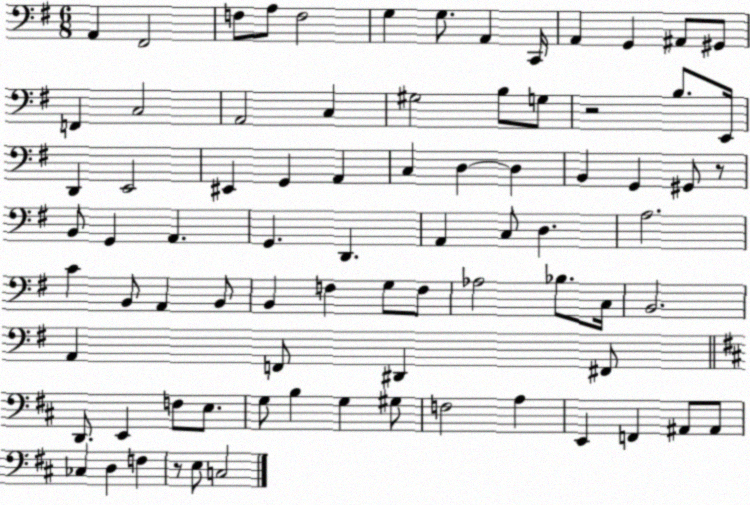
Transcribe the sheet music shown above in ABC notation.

X:1
T:
M:6/8
L:1/8
K:G clef=bass
A,,2 F,,4 | =F, A, =F,4 | G,2 G,3/2 A,,2 C,,/2 | A,,2 G,,2 ^A,, ^G,, |
=F,,2 C,4 | A,,4 C,2 | ^G,4 B, =G, | z4 B,3/2 E,,/2 |
D,,2 E,,4 | ^E,,2 G,,2 A,,2 | C,2 D,2- D,2 | B,,2 G,,2 ^G,, z |
B,, G,,2 A,,3 | G,,3 D,,3 | A,,2 C, D,3 | A,6 |
C2 B,, A,,2 B,, | B,,2 =F,2 G, =F, | _A,4 _B,3/2 C,/2 | B,,6 |
A,,2 =F,, ^D,,2 ^F,, ||
K:Bm clef=bass
D,,3/2 E,,2 =F, E,3/2 | G, B,2 G,2 ^G, | =F,4 A,2 | E,,2 =F,,2 ^A,, ^A,, |
_C,2 D,2 =F,2 | z E, =C,4 |]